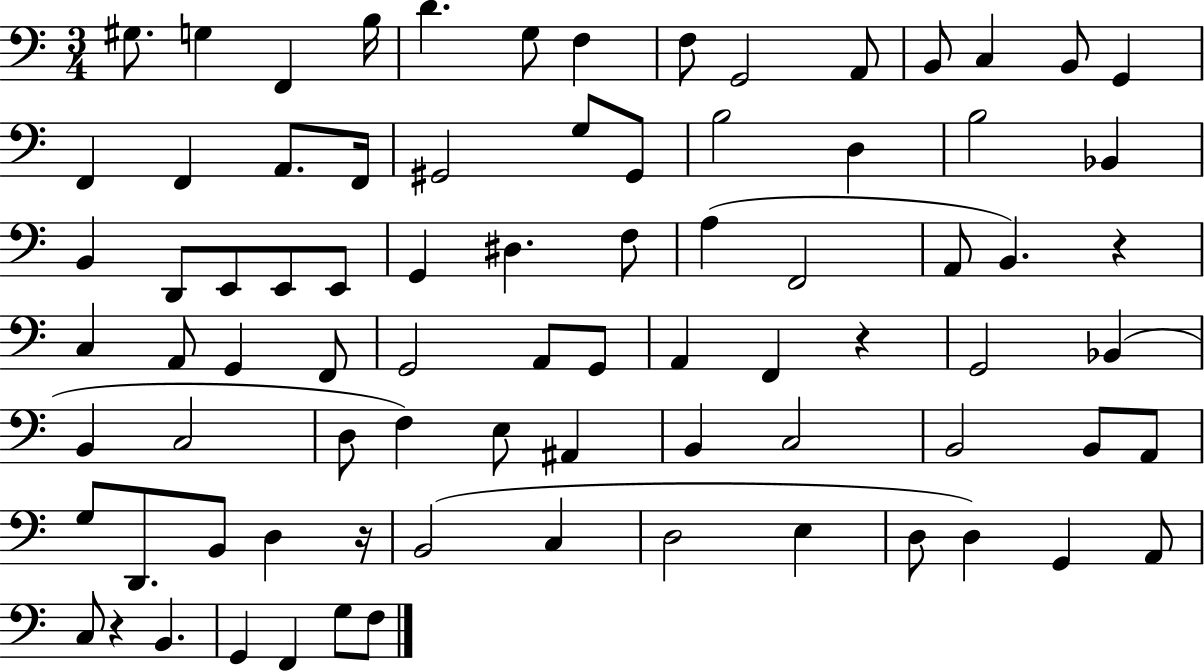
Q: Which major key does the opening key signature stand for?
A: C major